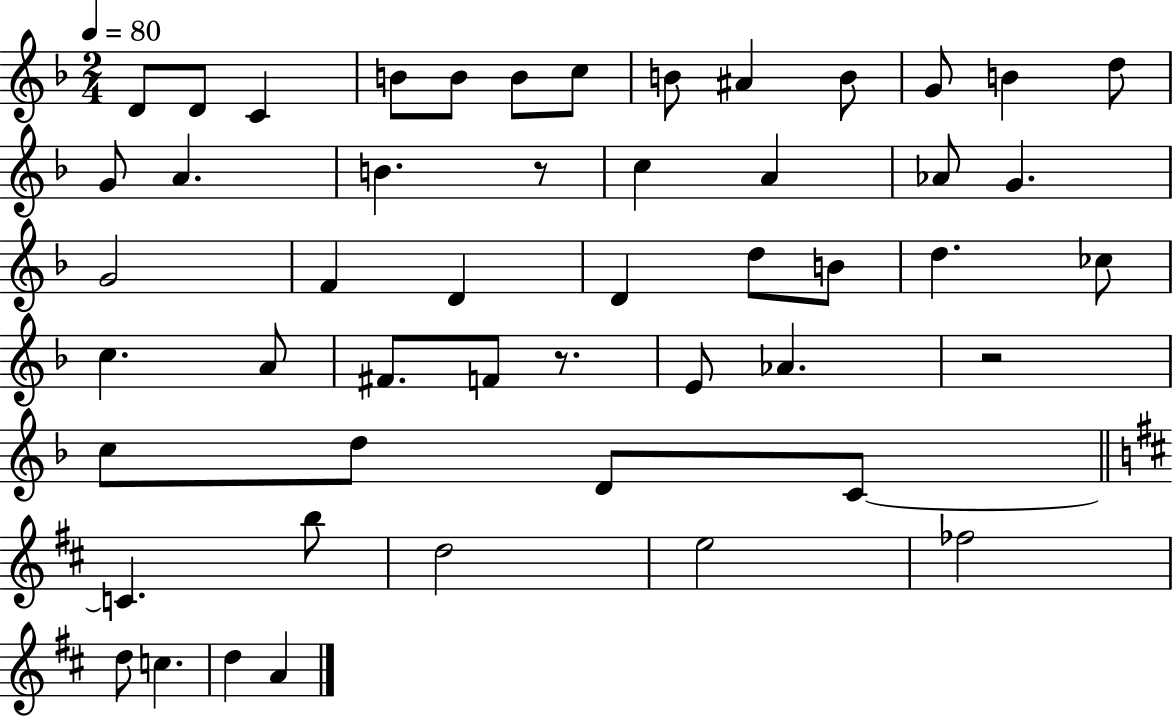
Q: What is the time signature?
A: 2/4